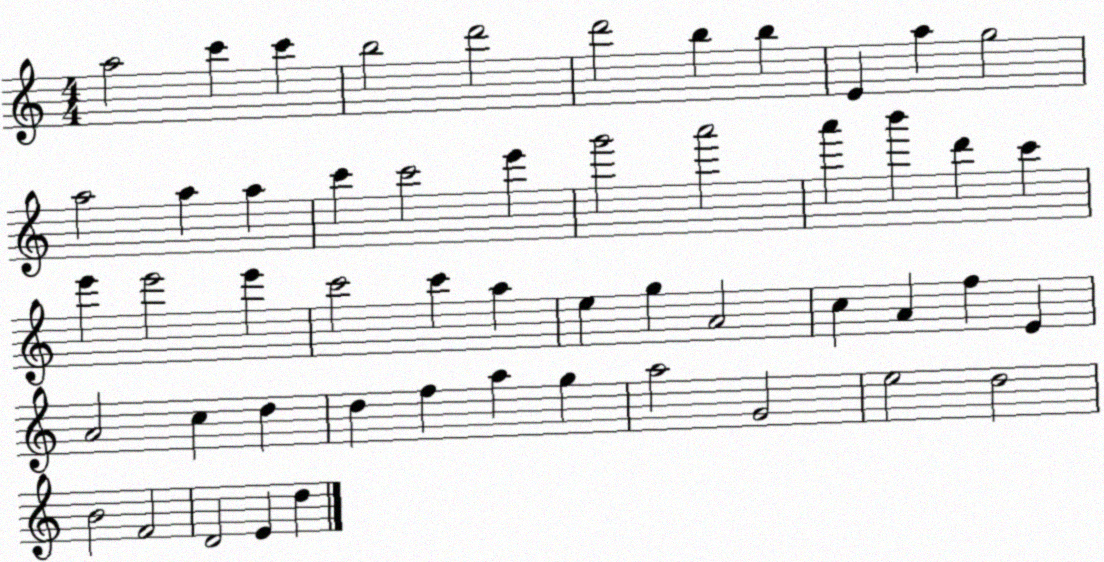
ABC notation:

X:1
T:
M:4/4
L:1/8
K:C
a4 c'2 c'2 | b4 d'4 | d'4 b2 b2 | E2 a2 g4 |
a4 a2 a2 | c'2 c'4 e'2 | g'4 a'4 | a'2 b'2 d'2 c'2 |
e'2 e'4 e'2 | c'4 c'2 a2 | e2 g2 A4 | c2 A2 f2 E2 |
A4 c2 d2 | d2 f2 a2 g2 | a4 G4 | e4 d4 |
B4 F4 | D4 E2 d2 |]